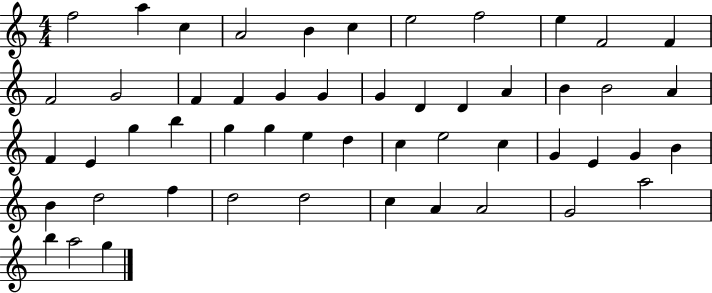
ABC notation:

X:1
T:
M:4/4
L:1/8
K:C
f4 a2 c2 | A4 B2 c2 | e4 f4 | e2 F4 F2 |
F4 G4 | F2 F2 G2 G2 | G2 D2 D2 A2 | B2 B4 A2 |
F2 E2 g2 b2 | g2 g2 e2 d2 | c2 e4 c2 | G2 E2 G2 B2 |
B2 d4 f2 | d4 d4 | c2 A2 A4 | G4 a4 |
b2 a4 g2 |]